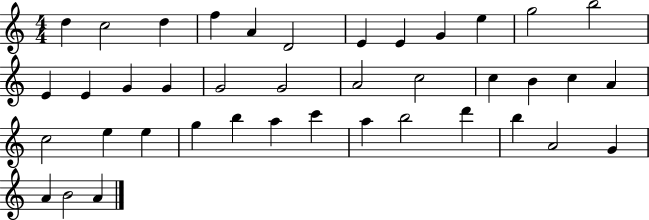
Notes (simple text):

D5/q C5/h D5/q F5/q A4/q D4/h E4/q E4/q G4/q E5/q G5/h B5/h E4/q E4/q G4/q G4/q G4/h G4/h A4/h C5/h C5/q B4/q C5/q A4/q C5/h E5/q E5/q G5/q B5/q A5/q C6/q A5/q B5/h D6/q B5/q A4/h G4/q A4/q B4/h A4/q